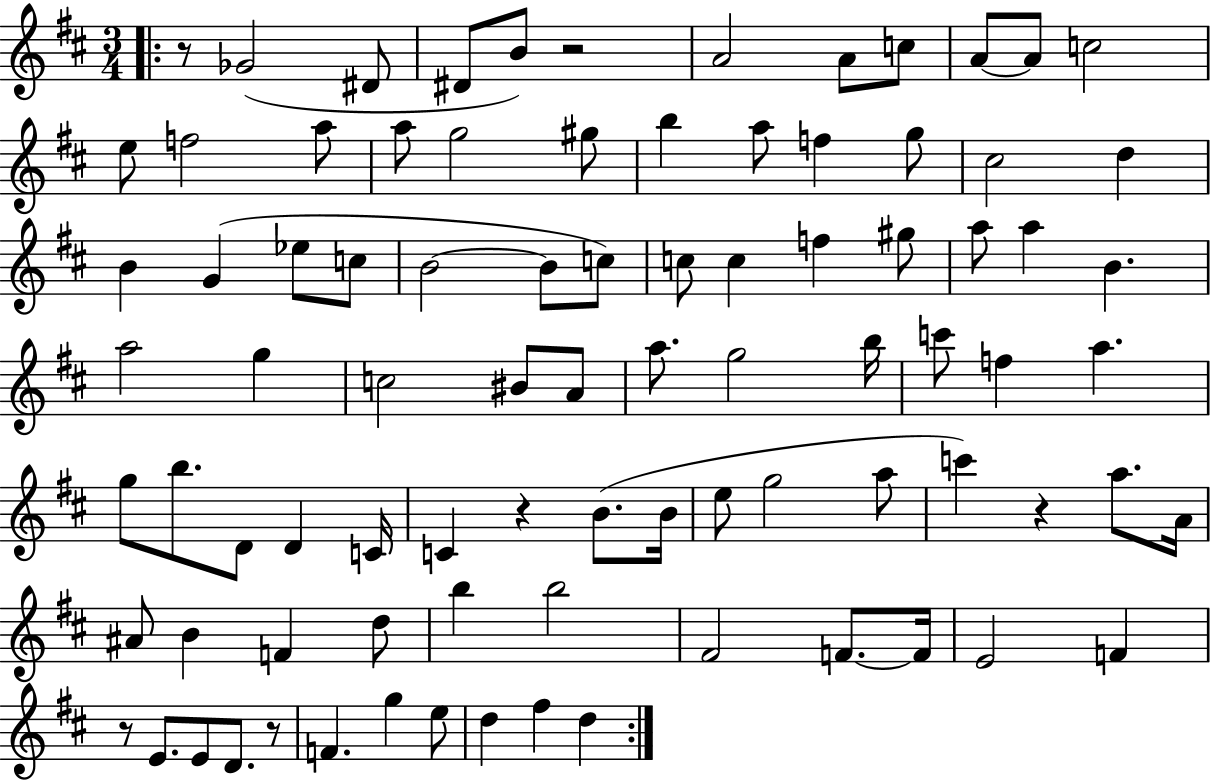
R/e Gb4/h D#4/e D#4/e B4/e R/h A4/h A4/e C5/e A4/e A4/e C5/h E5/e F5/h A5/e A5/e G5/h G#5/e B5/q A5/e F5/q G5/e C#5/h D5/q B4/q G4/q Eb5/e C5/e B4/h B4/e C5/e C5/e C5/q F5/q G#5/e A5/e A5/q B4/q. A5/h G5/q C5/h B#4/e A4/e A5/e. G5/h B5/s C6/e F5/q A5/q. G5/e B5/e. D4/e D4/q C4/s C4/q R/q B4/e. B4/s E5/e G5/h A5/e C6/q R/q A5/e. A4/s A#4/e B4/q F4/q D5/e B5/q B5/h F#4/h F4/e. F4/s E4/h F4/q R/e E4/e. E4/e D4/e. R/e F4/q. G5/q E5/e D5/q F#5/q D5/q